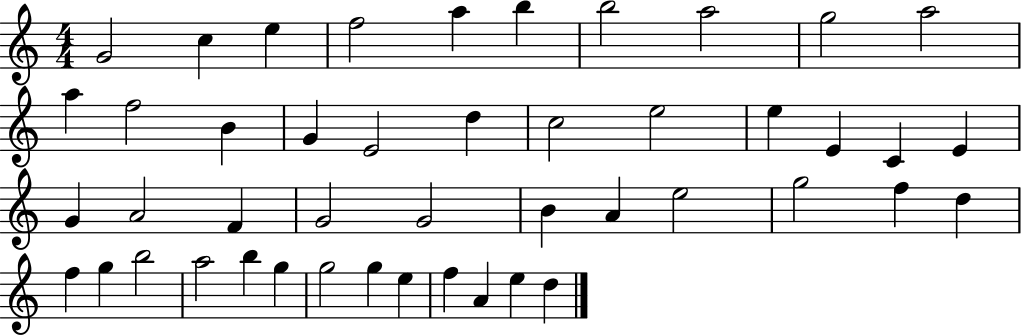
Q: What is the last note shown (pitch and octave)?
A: D5